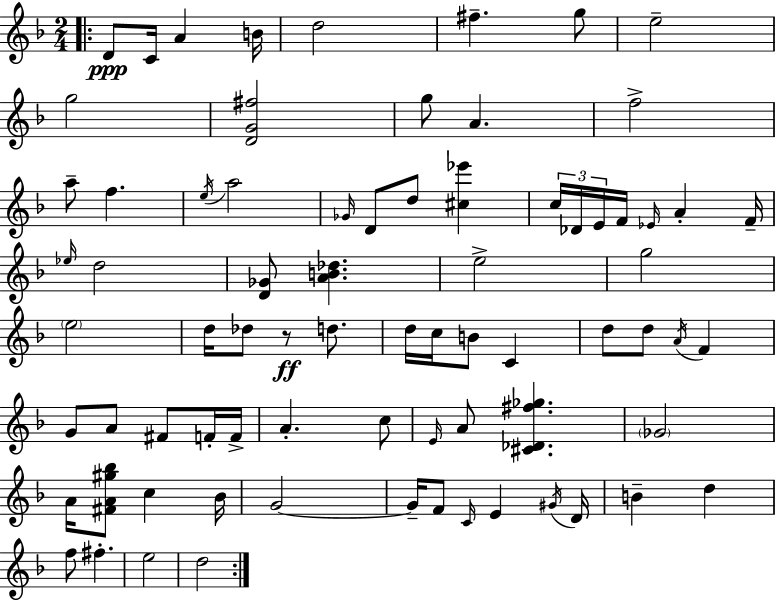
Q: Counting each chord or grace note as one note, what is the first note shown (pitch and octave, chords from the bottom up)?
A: D4